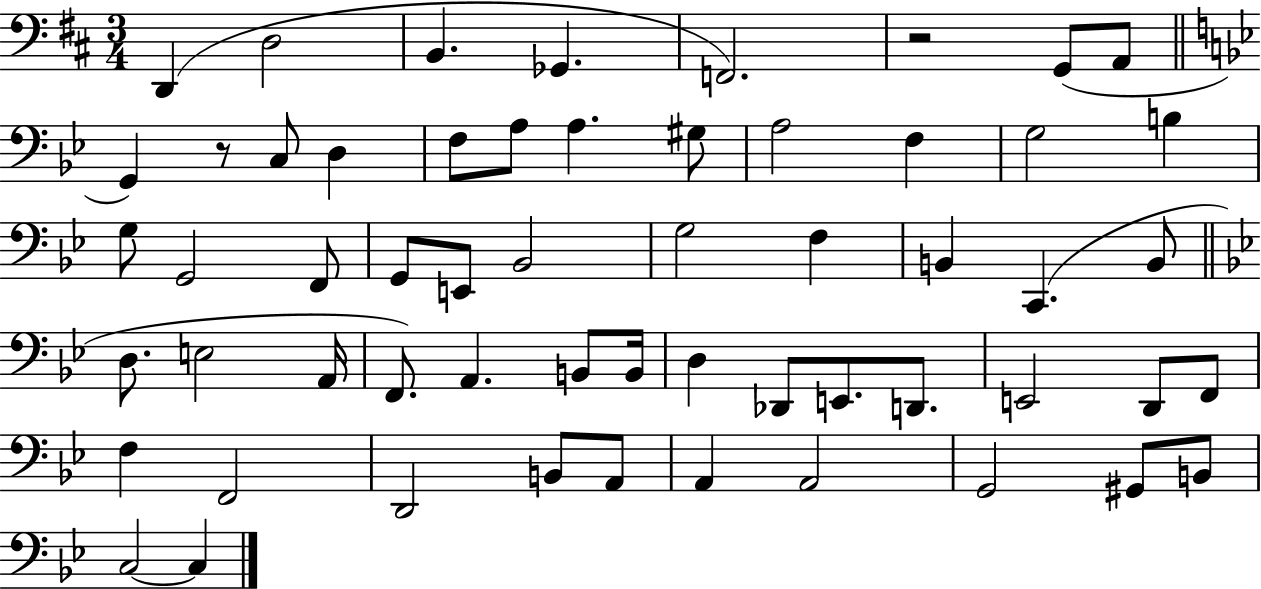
D2/q D3/h B2/q. Gb2/q. F2/h. R/h G2/e A2/e G2/q R/e C3/e D3/q F3/e A3/e A3/q. G#3/e A3/h F3/q G3/h B3/q G3/e G2/h F2/e G2/e E2/e Bb2/h G3/h F3/q B2/q C2/q. B2/e D3/e. E3/h A2/s F2/e. A2/q. B2/e B2/s D3/q Db2/e E2/e. D2/e. E2/h D2/e F2/e F3/q F2/h D2/h B2/e A2/e A2/q A2/h G2/h G#2/e B2/e C3/h C3/q